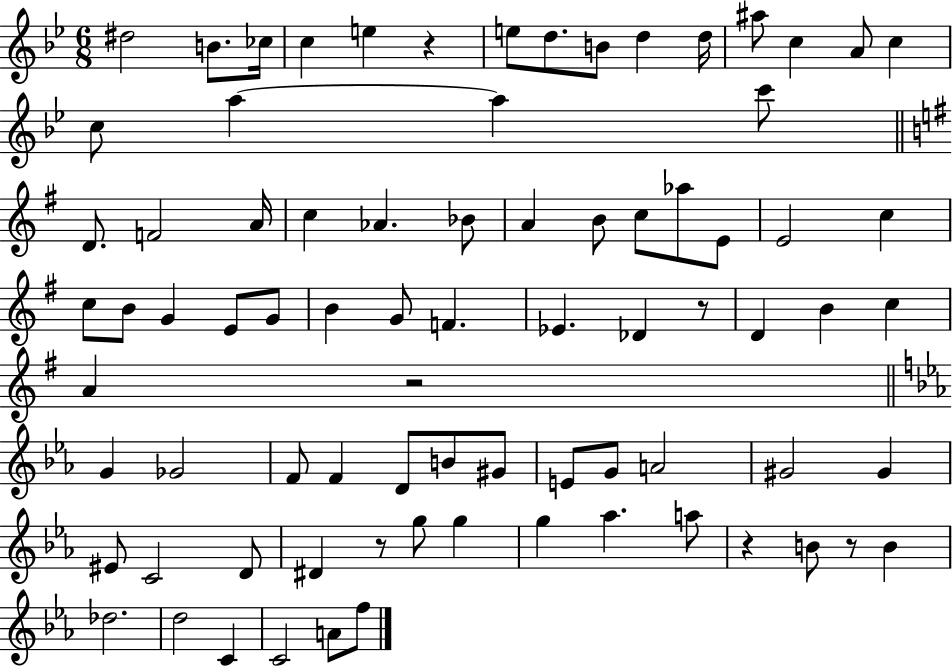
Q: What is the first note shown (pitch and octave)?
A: D#5